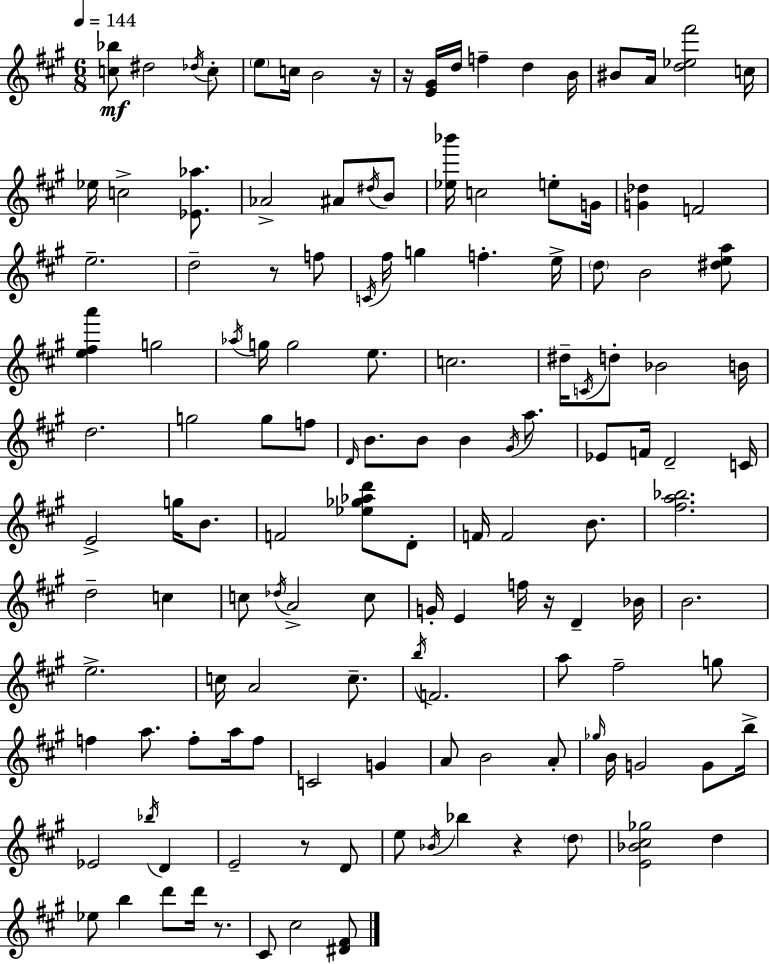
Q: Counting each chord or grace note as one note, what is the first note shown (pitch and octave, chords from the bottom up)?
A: [C5,Bb5]